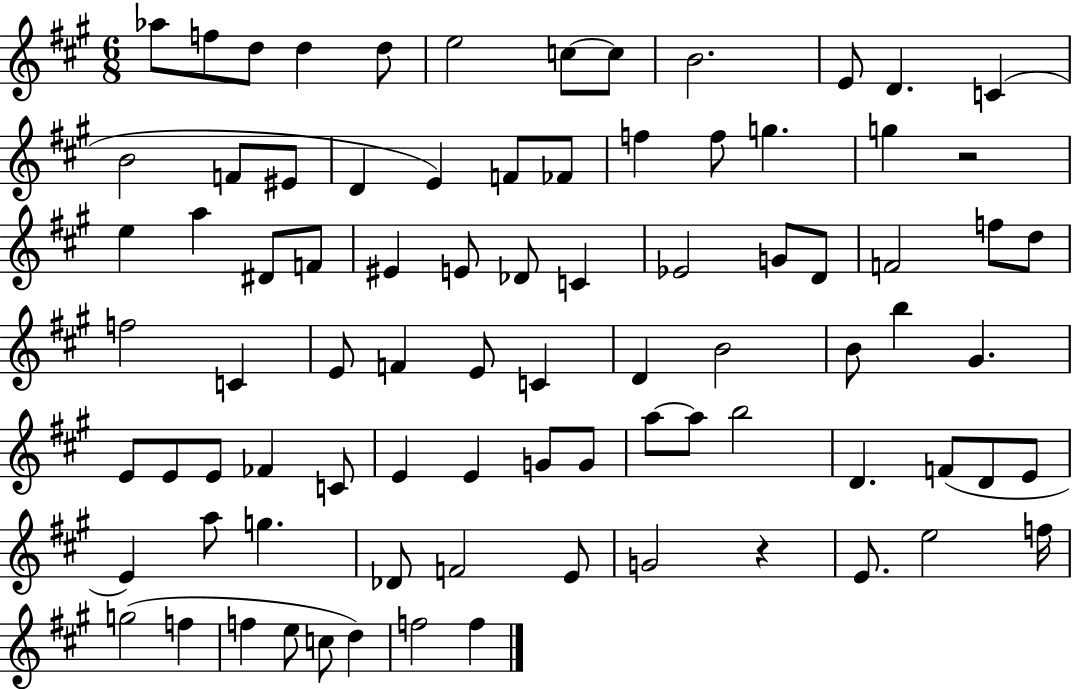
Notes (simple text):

Ab5/e F5/e D5/e D5/q D5/e E5/h C5/e C5/e B4/h. E4/e D4/q. C4/q B4/h F4/e E#4/e D4/q E4/q F4/e Fb4/e F5/q F5/e G5/q. G5/q R/h E5/q A5/q D#4/e F4/e E#4/q E4/e Db4/e C4/q Eb4/h G4/e D4/e F4/h F5/e D5/e F5/h C4/q E4/e F4/q E4/e C4/q D4/q B4/h B4/e B5/q G#4/q. E4/e E4/e E4/e Fb4/q C4/e E4/q E4/q G4/e G4/e A5/e A5/e B5/h D4/q. F4/e D4/e E4/e E4/q A5/e G5/q. Db4/e F4/h E4/e G4/h R/q E4/e. E5/h F5/s G5/h F5/q F5/q E5/e C5/e D5/q F5/h F5/q